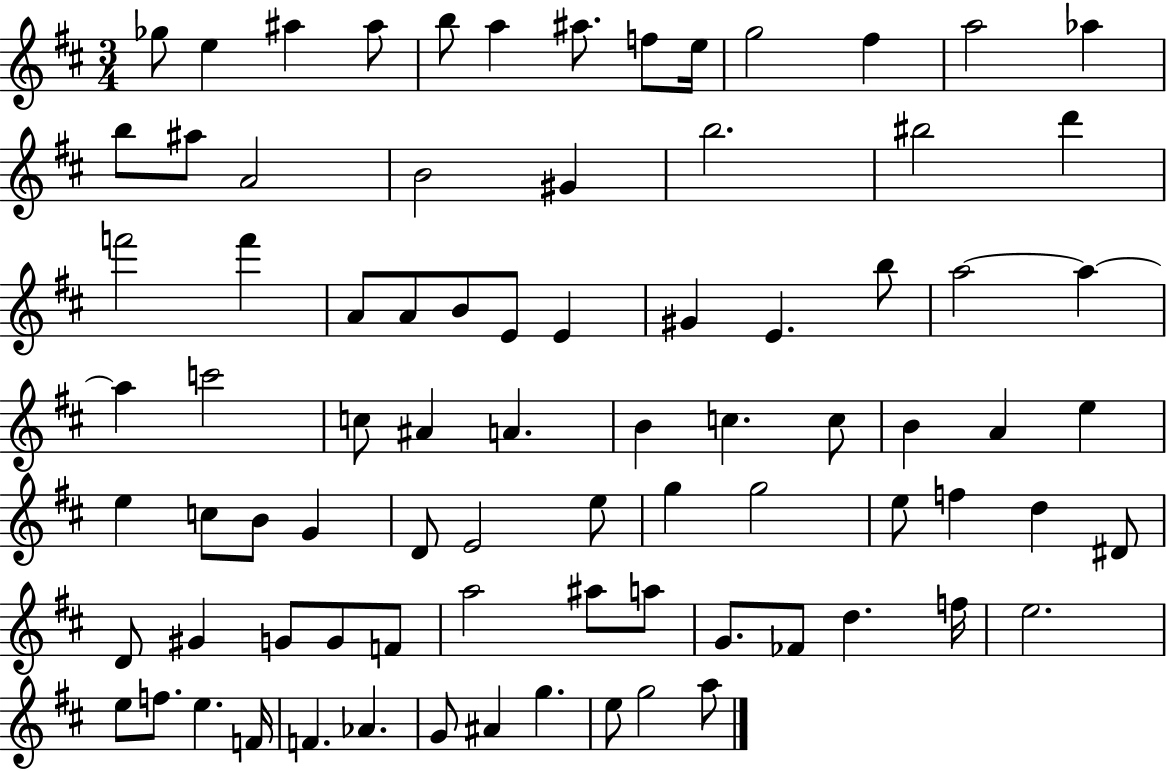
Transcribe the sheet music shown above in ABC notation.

X:1
T:
M:3/4
L:1/8
K:D
_g e2 ^a2 ^a | b a2 ^a3/2 =f e/2 | g4 f2 | a4 _a2 |
b ^a =A4 | B4 ^G2 | b6 | ^b4 d'2 |
=f'4 =f'2 | A A B E E2 | ^G2 E3 b | a4- a2- |
a2 =c'4 | =c ^A2 =A3 | B2 =c3 =c | B2 A2 e2 |
e2 =c B G2 | D E4 e | g2 g4 | e =f2 d2 ^D |
D ^G2 =G =G =F | a4 ^a =a | G3/2 _F d3 =f/2 | e6 |
e =f3/2 e3 =F/2 | =F3 _A3 | G ^A2 g3 | e g4 a |]